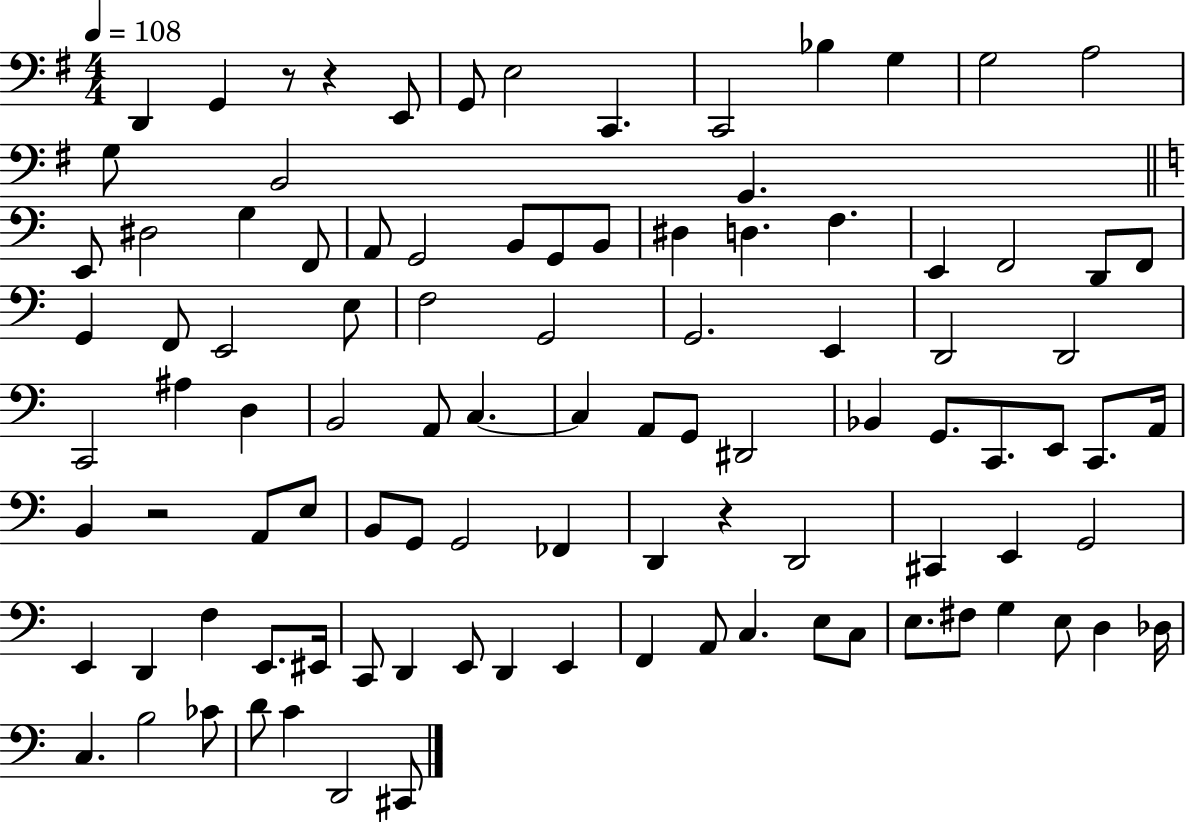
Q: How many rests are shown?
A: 4